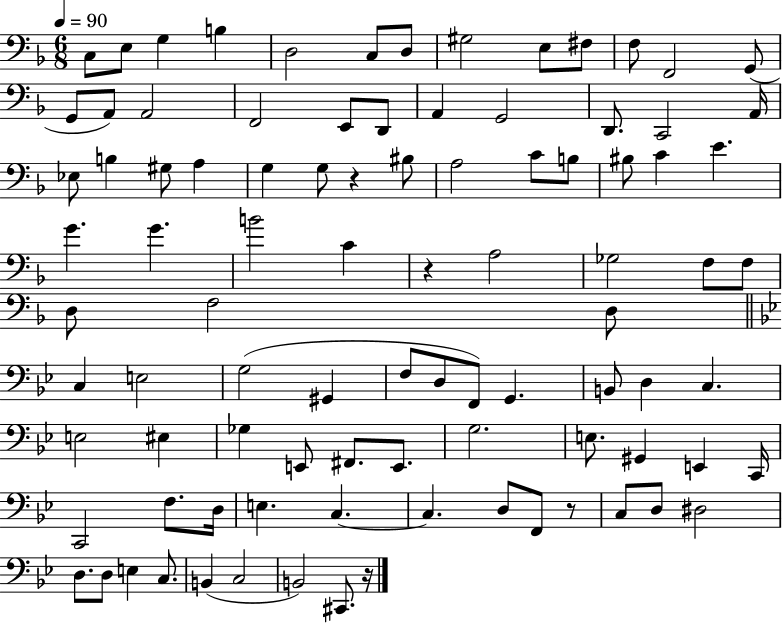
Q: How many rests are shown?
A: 4